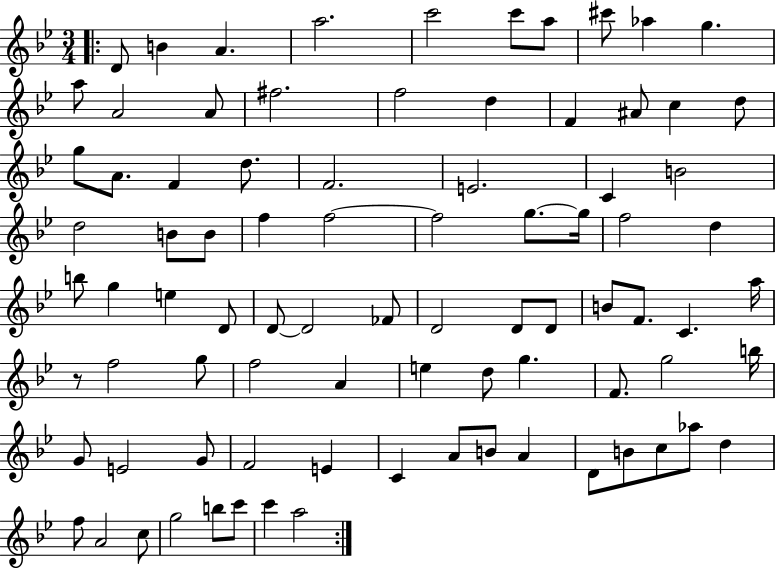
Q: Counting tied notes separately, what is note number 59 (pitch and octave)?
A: G5